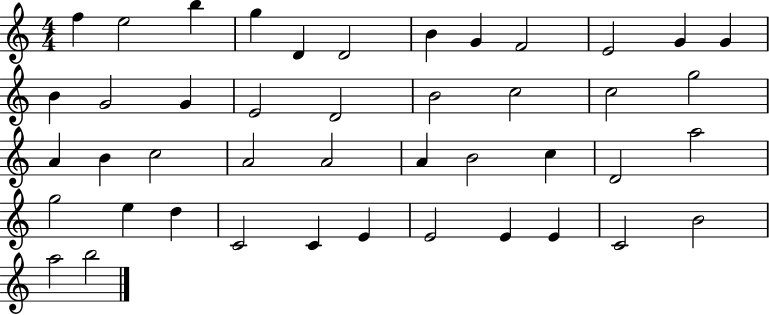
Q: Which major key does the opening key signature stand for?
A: C major